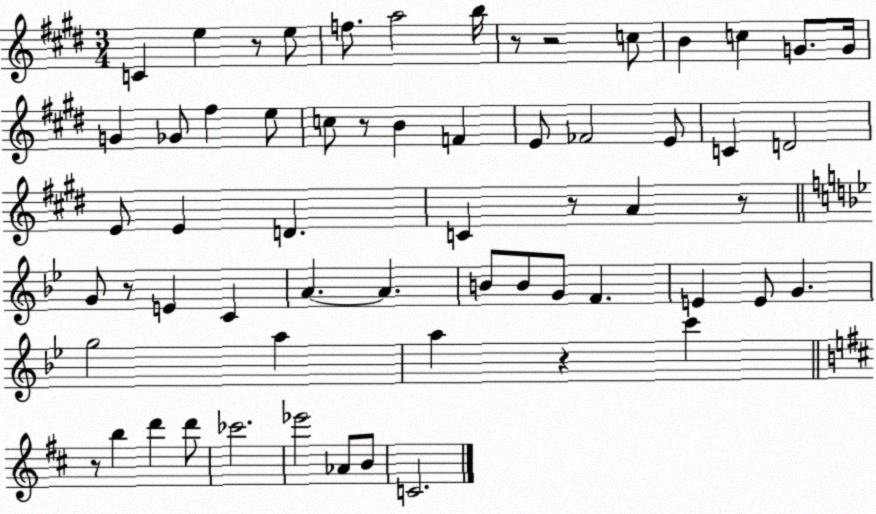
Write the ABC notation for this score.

X:1
T:
M:3/4
L:1/8
K:E
=C2 e2 z e | =f3/2 a4 b/2 | z z4 =c | B2 =c2 =G3/2 =G/2 |
=G2 _G f2 e | =c z B2 =F2 | E _F4 E | =C2 =D4 |
E E2 =D3 | =C2 z A2 z ||
K:Bb
G z =E2 C2 | A3- A3 | =B =B G F3 | =E2 =E G3 |
g4 a2 | a2 z2 c'2 ||
K:Bm
z b2 d'2 d' | _c'6 | _e'4 _A B | =C6 |]